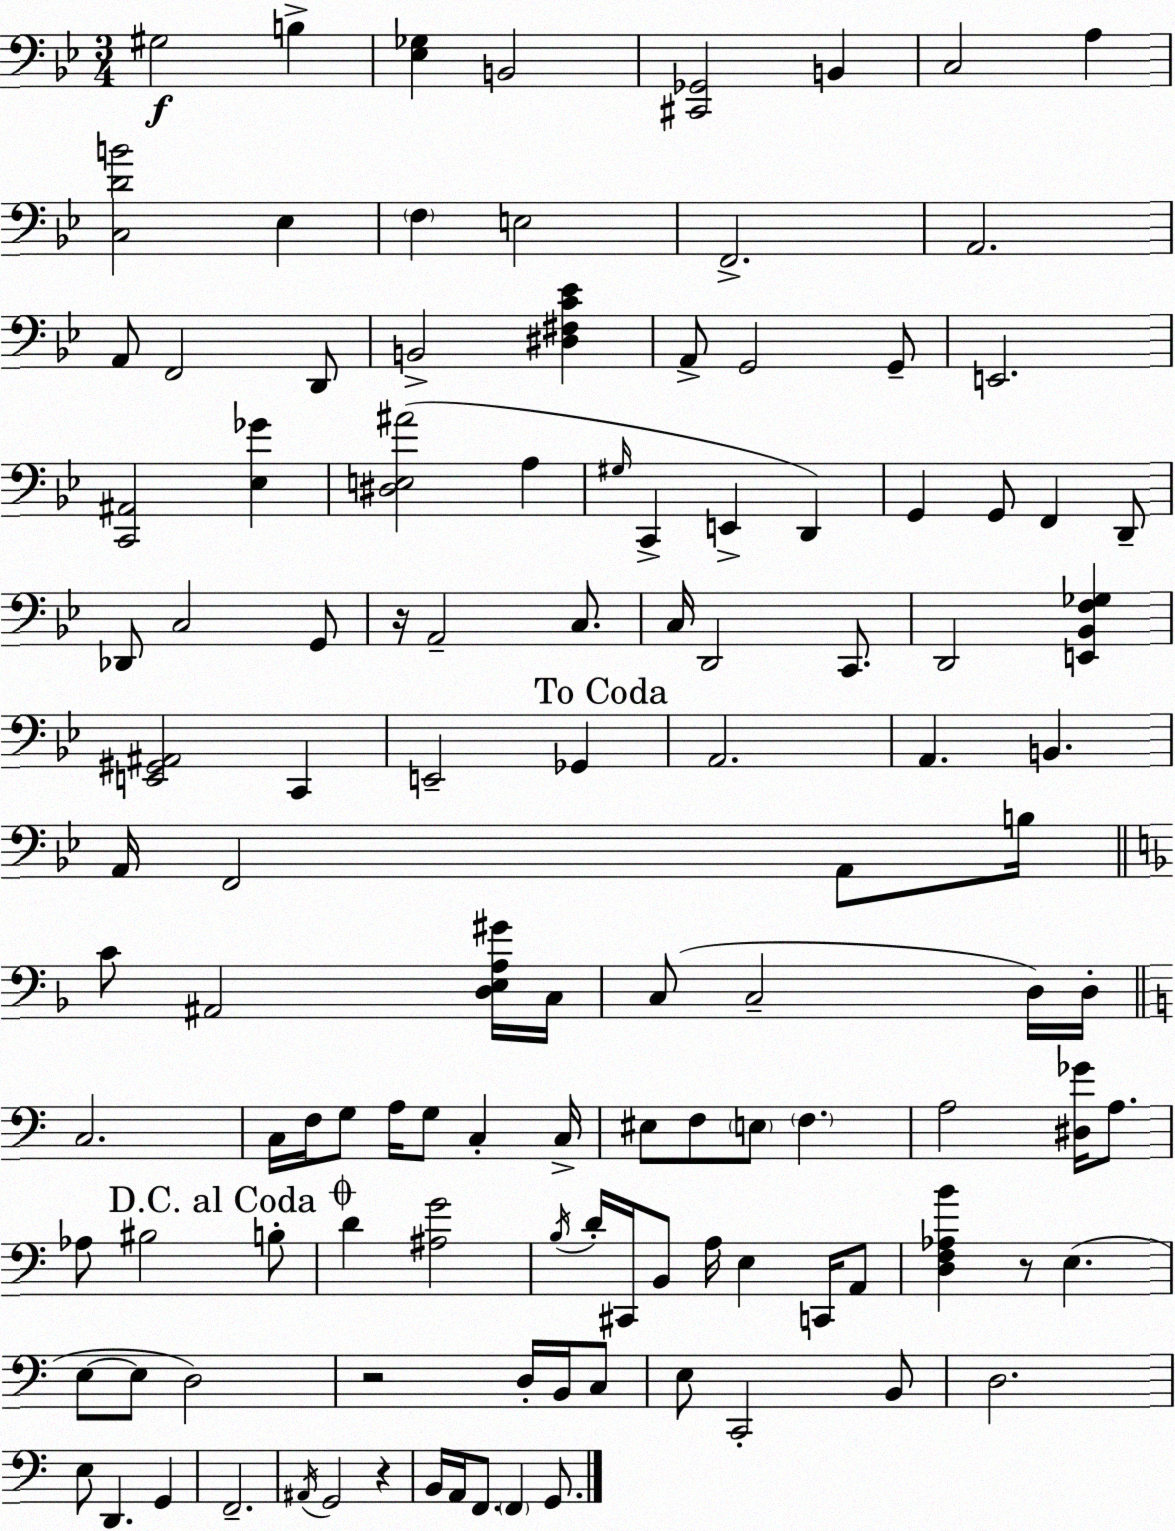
X:1
T:
M:3/4
L:1/8
K:Gm clef=bass
!f!^G,4 !accent!=B,2 | [E,_G,]2 =B,,4 | [^C,,_G,,]4 =B,,2 | C,4 A,2 |
[C,D=B]4 E,2 | F,2 =E,4 | !accent!F,,6 | A,,6 |
A,, F,,4 D,, | !accent!=B,,4 [^D,^F,CE]2 | !accent!A,, G,,4 !tenuto!G,, | =E,,6 |
[C,,^A,,]4 [E,_G]2 | ([^D,=E,^A]4 =A,2 | {^G,/2} !accent!C,,2 !accent!=E,,2 D,,2) | G,,2 G,, F,,2 !tenuto!D,, |
_D,, C,4 G,, | z/2 !tenuto!A,,4 C,3/2 | C,/2 D,,4 C,,3/2 | D,,4 [=E,,B,,F,_G,]2 |
[=E,,^G,,^A,,]4 C,,2 | !tenuto!=E,,4 _G,,2 "^To Coda"| A,,6 | A,,3 =B,,3 |
A,,/2 F,,4 A,, =B,/2 ||
K:F clef=bass
C ^A,,4 [D,E,=A,^G]/2 C,/2 | (C, !tenuto!C,4 D,/2) .D,/2 ||
K:C clef=bass
C,6 | C,/2 F,/2 G, A,/2 G, .C,2 !accent!C,/2 | ^E, F, =E, F,3 | A,4 [^D,_G]/2 A,3/2 |
_A, ^B,4 .=B, "^D.C. al Coda"| !coda!D2 [^A,G]4 | {/B,/2} .D/2 ^C,,/2 B,, A,/2 E,2 =C,,/2 A,, | [D,F,_A,B]2 z (E,3 |
E,- E, D,4) | z4 .D,/2 B,,/2 C, | E, .C,,4 B,, | D,6 |
E, D,,3 G,,2 | !tenuto!F,,6 | {/^A,,/2} G,,4 z2 | B,,/2 A,,/2 F,,3/2 F,,2 G,,3/2 |]